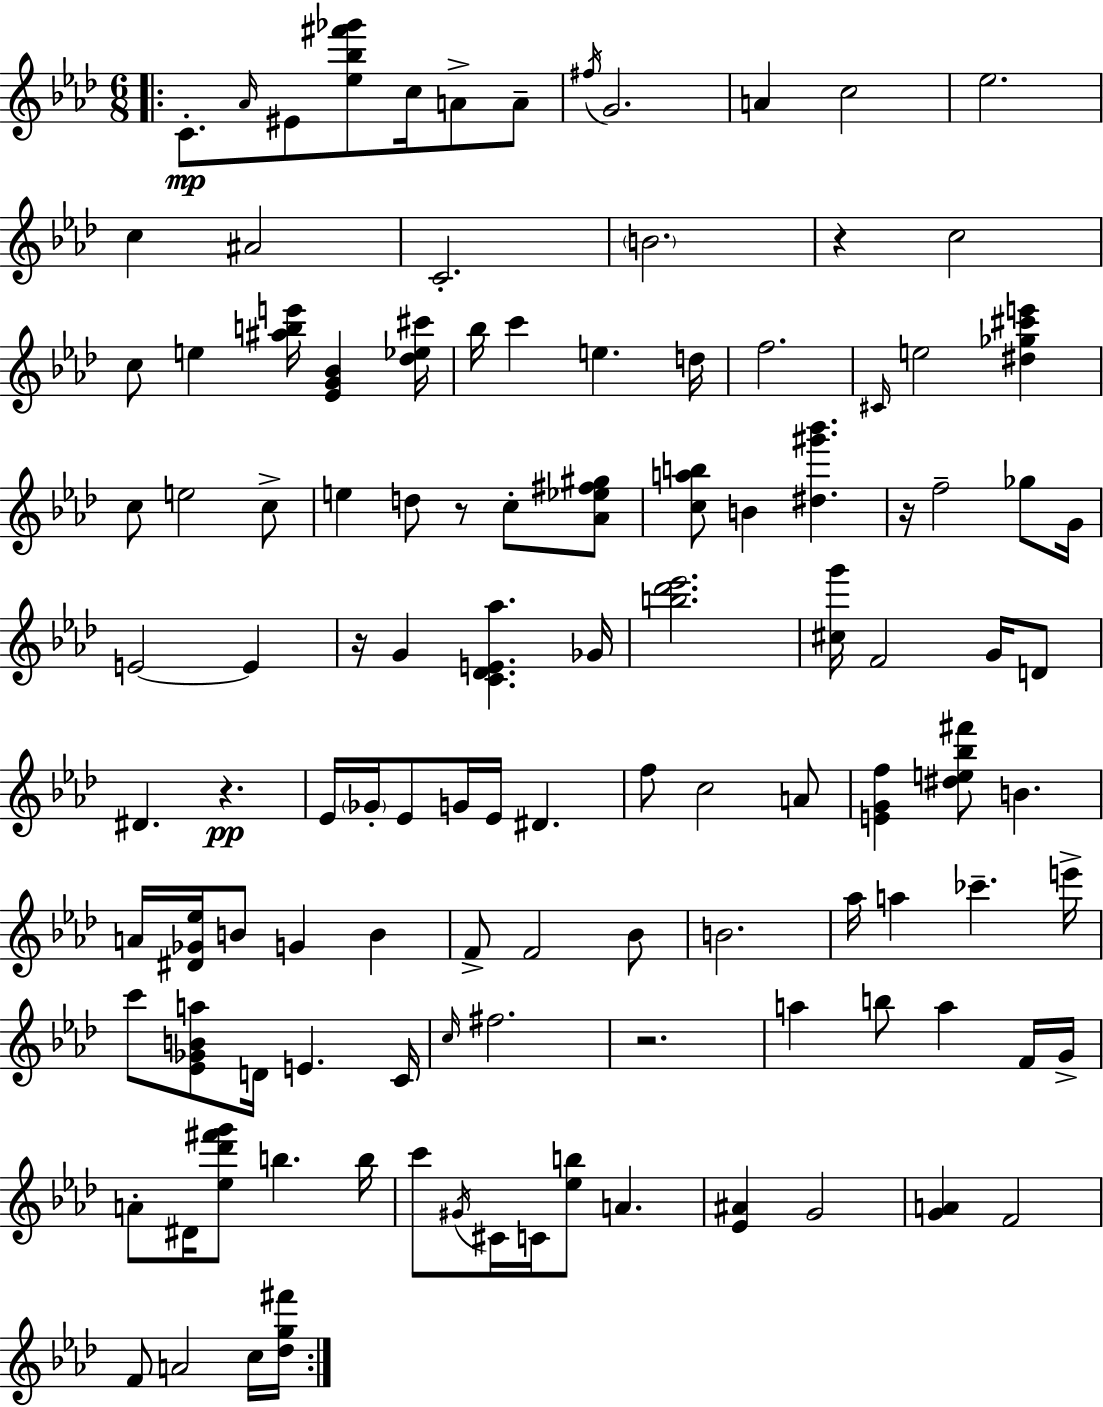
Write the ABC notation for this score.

X:1
T:
M:6/8
L:1/8
K:Ab
|: !mp!.C3/2 {A/2} ^E [_eb^f'_g'] c/2 !accent!=A !tenuto!=A | {/^f/2} G6 | =A2 c4 | e6 |
c2 ^A4 | .C6 | =B6 | z2 c4 |
c =e2 [^a=b=e']/2 [_EG_B]2 [d_e^c']/2 | b/2 c'2 =e3 =d/2 | f6 | {^C/2} =e4 [^d_g^c'=e']2 |
c =e4 !accent!c | =e2 =d z .c [A_e^f^g] | [c=a=b] =B2 [^d^g'_b']3 | z/2 !tenuto!f4 _g =G/2 |
=E4- =E2 | z/2 G2 [CD=Ea]3 _G/2 | [=bd'e']6 | [^cg']/2 F4 G/2 =D |
^D3 !pp!z3 | E/2 ._G/2 E =G/2 E/2 ^D3 | f c4 =A | [=EGf]2 [^d=eb^f'] =B3 |
=A/2 [^D_Ge]/2 =B =G2 =B2 | !accent!F F4 B | =B6 | a/2 =a2 !tenuto!_c'3 !accent!=e'/2 |
c' [E_G=B=a] =D/2 =E3 C/2 | {c/2} ^f6 | z6 | =a2 =b =a2 F/2 !accent!G/2 |
.=A ^D/2 [e_d'^f'g'] =b3 =b/2 | c' {/^G/2} ^C/2 =C/2 [e=b] =A3 | [E^A]2 G4 | [G=A]2 F4 |
F =A4 c/2 [dg^f']/2 :|